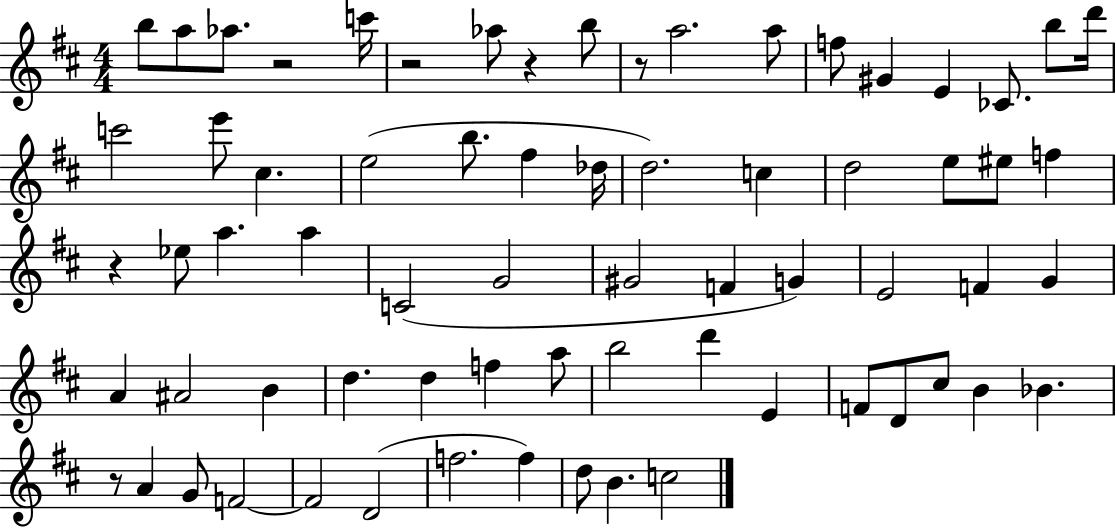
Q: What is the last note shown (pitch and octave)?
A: C5